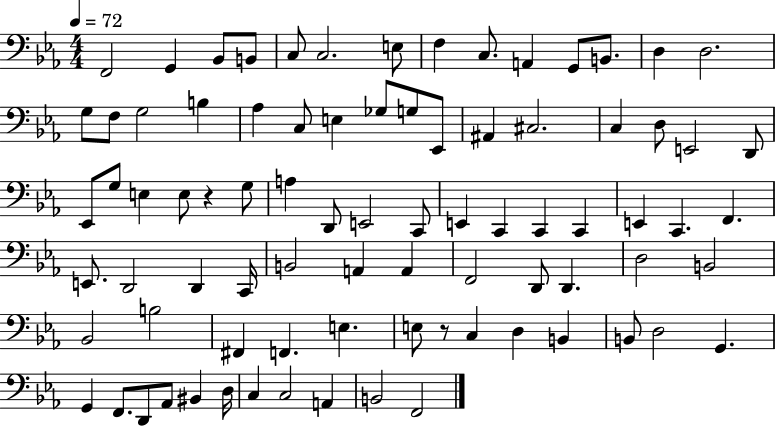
X:1
T:
M:4/4
L:1/8
Q:1/4=72
K:Eb clef=bass
F,,4 G,,2 B,, =B,, | C, C,6 =E, | F,2 C,3/2 =A,,2 G,, =B,,3/2 | D,2 D,6 |
G, F, G,4 =B,2 | A,2 C, =E,2 _G, =G, _E,, | ^A,,2 ^C,6 | C,2 D, =E,,4 D,, |
E,, G, =E,2 =E, z2 G, | =A,2 D,, =E,,4 C,, | =E,,2 C,,2 C,,2 C,,2 | =E,,2 C,,3 F,,3 |
=E,,3/2 D,,4 D,,2 C,,/2 | =B,,4 =A,,2 =A,,2 | F,,4 D,, D,,3 | D,4 =B,,4 |
B,,4 =B,4 | ^F,,2 =F,,3 =E,3 | =E, z C,2 D,2 =B,,2 | =B,, D,4 G,,3 |
G,,2 F,,3/2 D,, A,, ^B,,2 D,/2 | C,2 C,4 =A,,2 | =B,,4 F,,4 |]